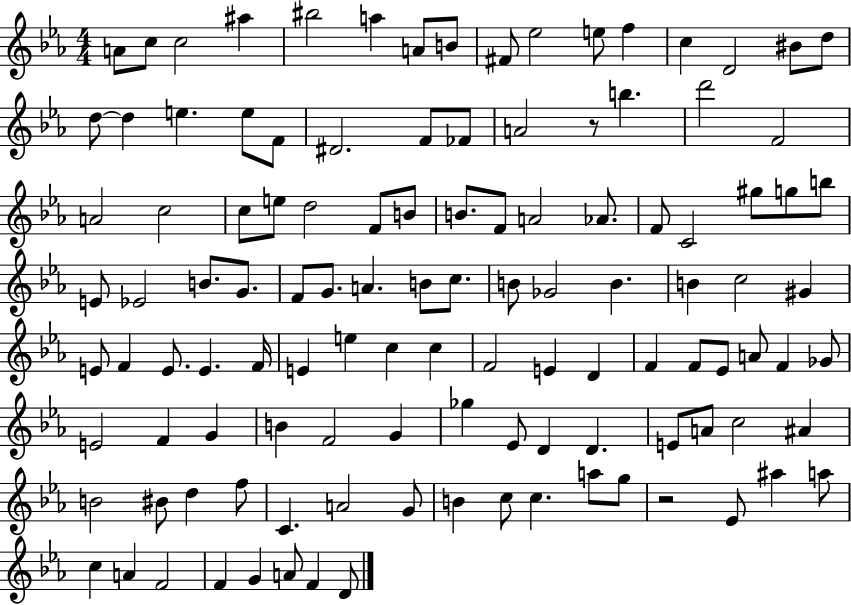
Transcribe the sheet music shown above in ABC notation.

X:1
T:
M:4/4
L:1/8
K:Eb
=A c c4 ^a2 | ^b4 =a2 =A =B | ^F e4 =e =f2 | c2 D4 ^B d |
d- d2 =e3 =e F | ^D6 F _F | =A4 z =b3 | d'4 F4 |
=A4 c4 | c =e d4 F =B | =B3/2 F =A4 _A3/2 | F C4 ^g =g =b |
=E _E4 =B3/2 G3/2 | F G3/2 =A3 =B c3/2 | =B _G4 =B3 | =B2 c4 ^G2 |
=E F2 =E3/2 =E3 F/2 | =E2 =e2 c2 c2 | F4 =E2 D2 | F2 F E =A F2 _G |
=E4 F2 G2 | =B2 F4 G2 | _g2 E D2 D3 | =E =A c4 ^A2 |
=B4 ^B d2 f | C3 =A4 G | =B2 c c3 =a g | z4 E ^a2 =a |
c2 =A2 F4 | F2 G2 =A F2 D |]